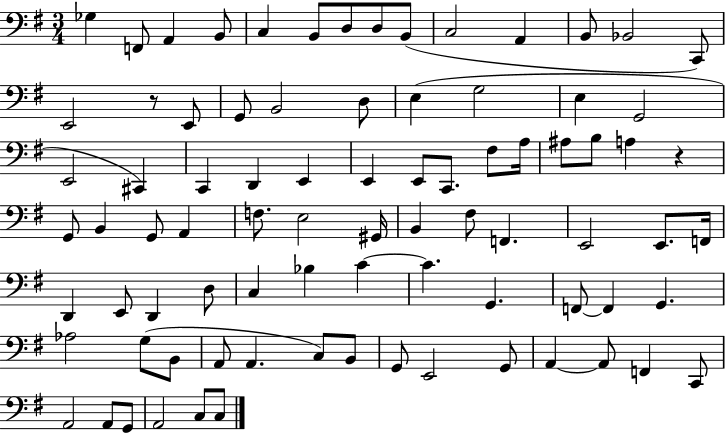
{
  \clef bass
  \numericTimeSignature
  \time 3/4
  \key g \major
  ges4 f,8 a,4 b,8 | c4 b,8 d8 d8 b,8( | c2 a,4 | b,8 bes,2 c,8) | \break e,2 r8 e,8 | g,8 b,2 d8 | e4( g2 | e4 g,2 | \break e,2 cis,4) | c,4 d,4 e,4 | e,4 e,8 c,8. fis8 a16 | ais8 b8 a4 r4 | \break g,8 b,4 g,8 a,4 | f8. e2 gis,16 | b,4 fis8 f,4. | e,2 e,8. f,16 | \break d,4 e,8 d,4 d8 | c4 bes4 c'4~ | c'4. g,4. | f,8~ f,4 g,4. | \break aes2 g8( b,8 | a,8 a,4. c8) b,8 | g,8 e,2 g,8 | a,4~ a,8 f,4 c,8 | \break a,2 a,8 g,8 | a,2 c8 c8 | \bar "|."
}